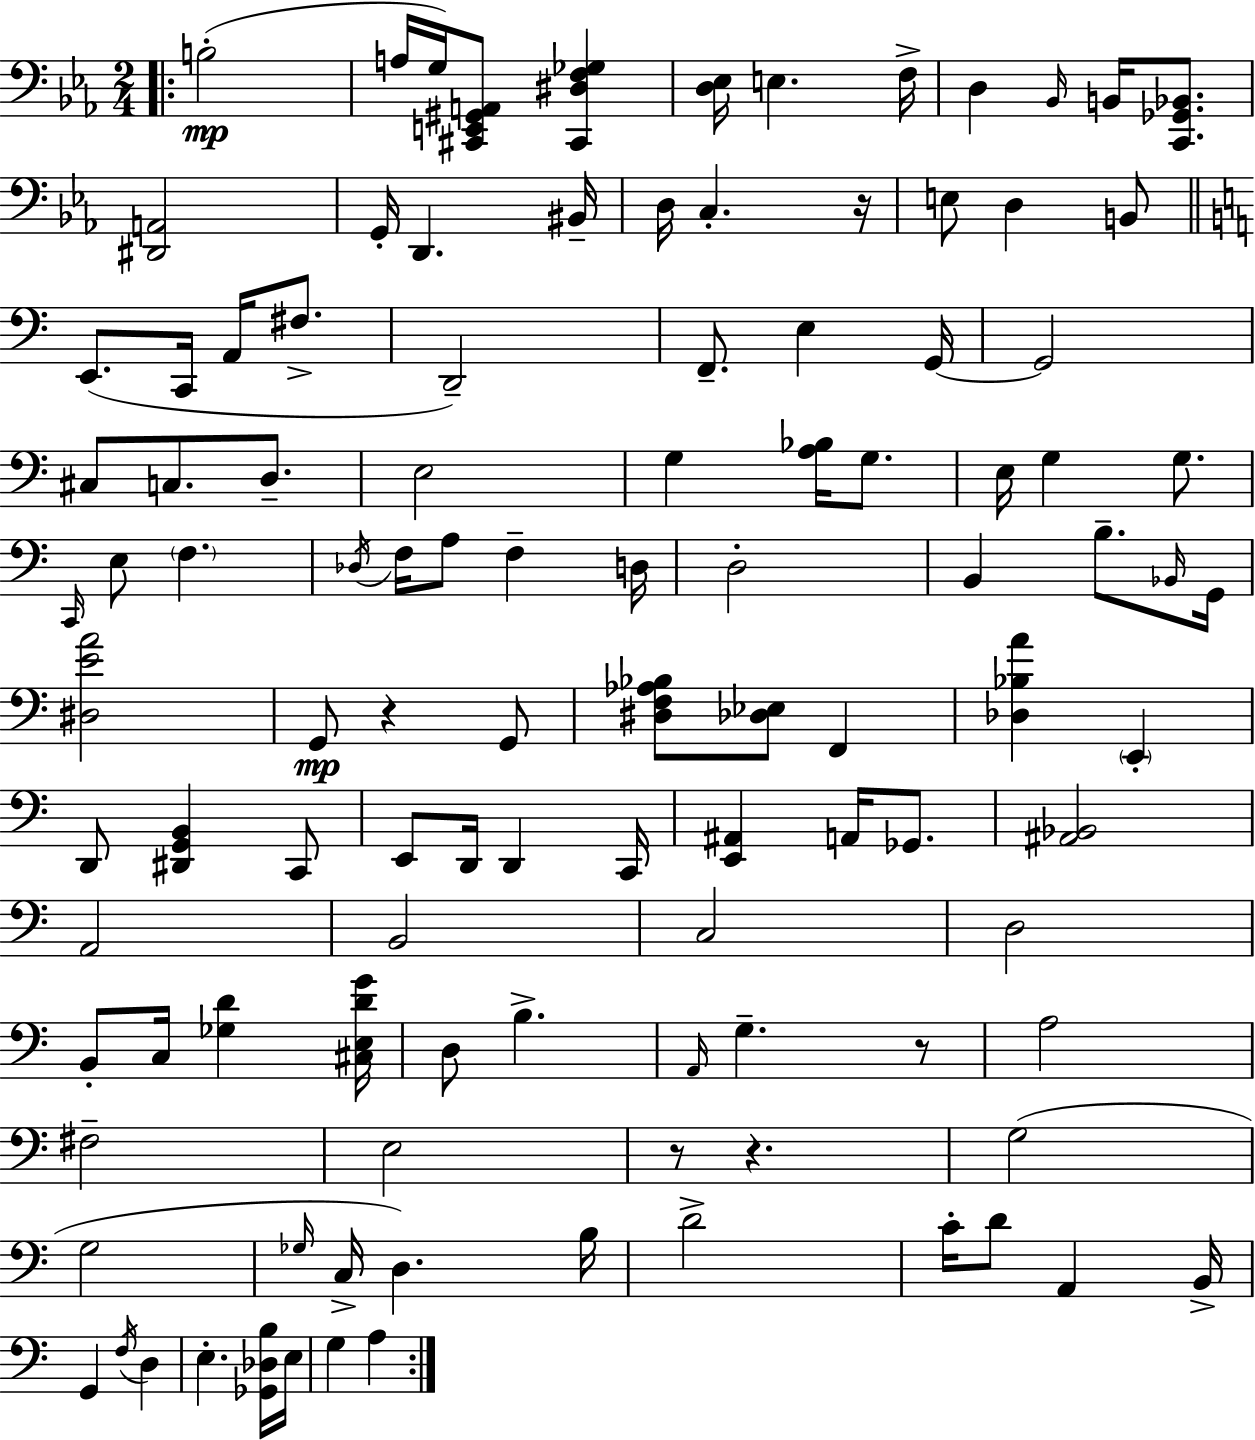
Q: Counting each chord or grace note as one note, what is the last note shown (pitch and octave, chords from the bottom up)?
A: A3